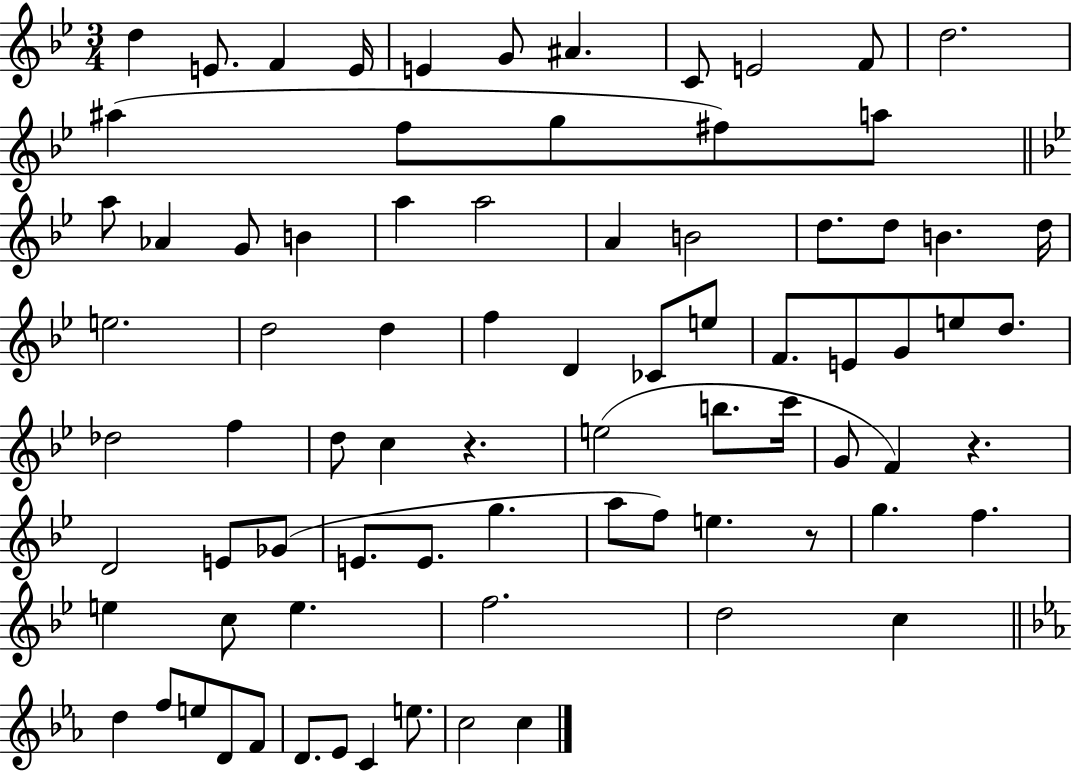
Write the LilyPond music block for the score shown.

{
  \clef treble
  \numericTimeSignature
  \time 3/4
  \key bes \major
  d''4 e'8. f'4 e'16 | e'4 g'8 ais'4. | c'8 e'2 f'8 | d''2. | \break ais''4( f''8 g''8 fis''8) a''8 | \bar "||" \break \key bes \major a''8 aes'4 g'8 b'4 | a''4 a''2 | a'4 b'2 | d''8. d''8 b'4. d''16 | \break e''2. | d''2 d''4 | f''4 d'4 ces'8 e''8 | f'8. e'8 g'8 e''8 d''8. | \break des''2 f''4 | d''8 c''4 r4. | e''2( b''8. c'''16 | g'8 f'4) r4. | \break d'2 e'8 ges'8( | e'8. e'8. g''4. | a''8 f''8) e''4. r8 | g''4. f''4. | \break e''4 c''8 e''4. | f''2. | d''2 c''4 | \bar "||" \break \key c \minor d''4 f''8 e''8 d'8 f'8 | d'8. ees'8 c'4 e''8. | c''2 c''4 | \bar "|."
}